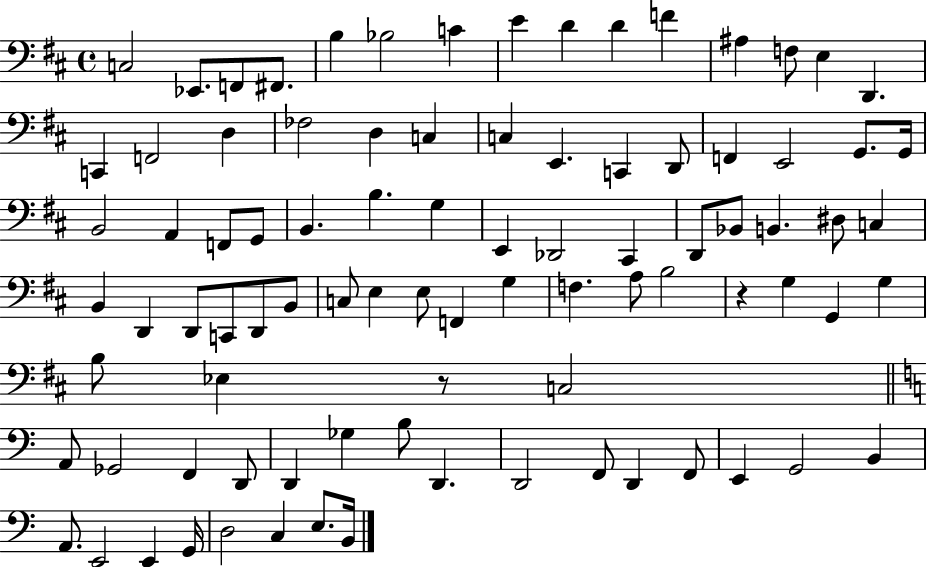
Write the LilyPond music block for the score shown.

{
  \clef bass
  \time 4/4
  \defaultTimeSignature
  \key d \major
  c2 ees,8. f,8 fis,8. | b4 bes2 c'4 | e'4 d'4 d'4 f'4 | ais4 f8 e4 d,4. | \break c,4 f,2 d4 | fes2 d4 c4 | c4 e,4. c,4 d,8 | f,4 e,2 g,8. g,16 | \break b,2 a,4 f,8 g,8 | b,4. b4. g4 | e,4 des,2 cis,4 | d,8 bes,8 b,4. dis8 c4 | \break b,4 d,4 d,8 c,8 d,8 b,8 | c8 e4 e8 f,4 g4 | f4. a8 b2 | r4 g4 g,4 g4 | \break b8 ees4 r8 c2 | \bar "||" \break \key c \major a,8 ges,2 f,4 d,8 | d,4 ges4 b8 d,4. | d,2 f,8 d,4 f,8 | e,4 g,2 b,4 | \break a,8. e,2 e,4 g,16 | d2 c4 e8. b,16 | \bar "|."
}